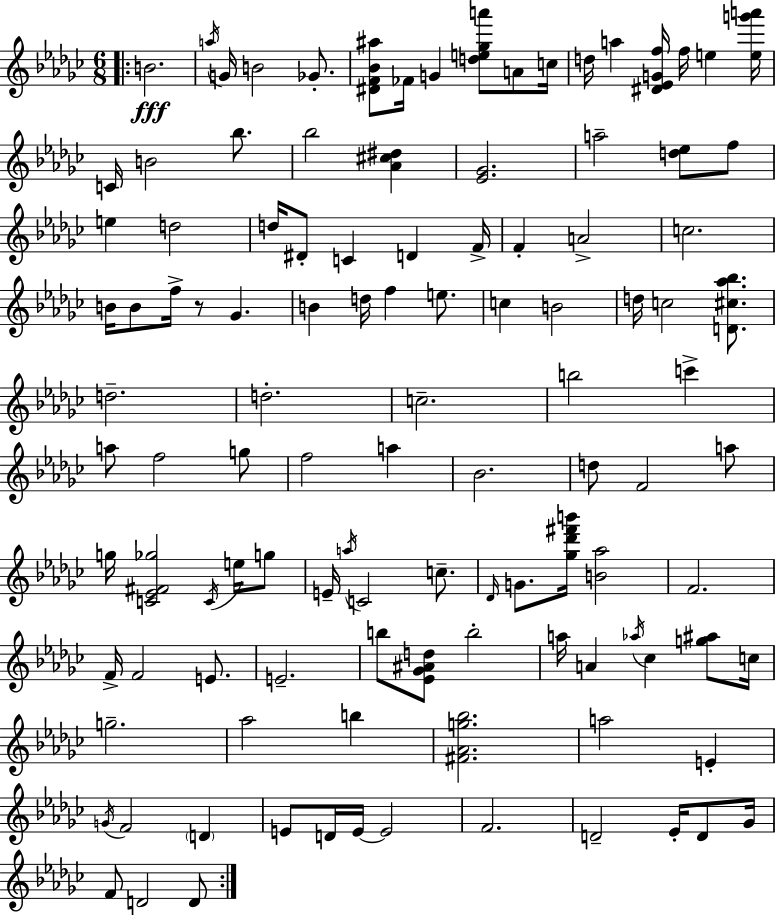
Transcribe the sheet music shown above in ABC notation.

X:1
T:
M:6/8
L:1/8
K:Ebm
|: !fff!=B6 | {/=a/2} =G/2 =B4 ._G3/2 | [^DFB^a] _F/2 =G2 [=d=e_g=a'] =A =c/2 | =d/2 =a2 [^DE=Gf]/2 f/2 =e2 [=e=g'=a']/2 |
=C/2 =B4 _b3/2 | b4 [A^c^d]2 | [EG]6 | !tenuto!=a4 [=de] f |
=e2 =d4 | =d/2 .^D =C2 =D2 !accent!F/2 | .F2 !accent!=A4 | =c6 |
=B/2 =B !accent!f/2 z G3 | =B2 =d/2 f2 =e3/2 | =c2 =B4 | =d/2 =c4 [=D^cab]3/2 |
!tenuto!=d6 | .=d6 | !tenuto!=c6 | =b4 !accent!=c'2 |
=a f4 =g | f4 =a2 | B6 | =d F4 =a |
=g/2 [=CE^F_g]4 {/=C/2} =e/2 =g | !tenuto!=E/2 {/=a/2} =C4 !tenuto!=c3/2 | {D/2} =G3/2 [_gd'^f'=b']/2 [=Ba]4 | F6 |
!accent!F/2 F4 =E3/2 | !tenuto!=E6 | =b [EG^A=d] .=b4 | =a/2 =A2 {/_a/2} c2 [=g^a] =c/2 |
!tenuto!=g6 | a4 =b2 | [^FA=gb]6 | =a4 .=E2 |
{/=G/2} F4 =D2 | =E =D/2 =E/2- =E4 | F6 | !tenuto!=D4 .E/2 =D G/2 |
F =D4 =D :|